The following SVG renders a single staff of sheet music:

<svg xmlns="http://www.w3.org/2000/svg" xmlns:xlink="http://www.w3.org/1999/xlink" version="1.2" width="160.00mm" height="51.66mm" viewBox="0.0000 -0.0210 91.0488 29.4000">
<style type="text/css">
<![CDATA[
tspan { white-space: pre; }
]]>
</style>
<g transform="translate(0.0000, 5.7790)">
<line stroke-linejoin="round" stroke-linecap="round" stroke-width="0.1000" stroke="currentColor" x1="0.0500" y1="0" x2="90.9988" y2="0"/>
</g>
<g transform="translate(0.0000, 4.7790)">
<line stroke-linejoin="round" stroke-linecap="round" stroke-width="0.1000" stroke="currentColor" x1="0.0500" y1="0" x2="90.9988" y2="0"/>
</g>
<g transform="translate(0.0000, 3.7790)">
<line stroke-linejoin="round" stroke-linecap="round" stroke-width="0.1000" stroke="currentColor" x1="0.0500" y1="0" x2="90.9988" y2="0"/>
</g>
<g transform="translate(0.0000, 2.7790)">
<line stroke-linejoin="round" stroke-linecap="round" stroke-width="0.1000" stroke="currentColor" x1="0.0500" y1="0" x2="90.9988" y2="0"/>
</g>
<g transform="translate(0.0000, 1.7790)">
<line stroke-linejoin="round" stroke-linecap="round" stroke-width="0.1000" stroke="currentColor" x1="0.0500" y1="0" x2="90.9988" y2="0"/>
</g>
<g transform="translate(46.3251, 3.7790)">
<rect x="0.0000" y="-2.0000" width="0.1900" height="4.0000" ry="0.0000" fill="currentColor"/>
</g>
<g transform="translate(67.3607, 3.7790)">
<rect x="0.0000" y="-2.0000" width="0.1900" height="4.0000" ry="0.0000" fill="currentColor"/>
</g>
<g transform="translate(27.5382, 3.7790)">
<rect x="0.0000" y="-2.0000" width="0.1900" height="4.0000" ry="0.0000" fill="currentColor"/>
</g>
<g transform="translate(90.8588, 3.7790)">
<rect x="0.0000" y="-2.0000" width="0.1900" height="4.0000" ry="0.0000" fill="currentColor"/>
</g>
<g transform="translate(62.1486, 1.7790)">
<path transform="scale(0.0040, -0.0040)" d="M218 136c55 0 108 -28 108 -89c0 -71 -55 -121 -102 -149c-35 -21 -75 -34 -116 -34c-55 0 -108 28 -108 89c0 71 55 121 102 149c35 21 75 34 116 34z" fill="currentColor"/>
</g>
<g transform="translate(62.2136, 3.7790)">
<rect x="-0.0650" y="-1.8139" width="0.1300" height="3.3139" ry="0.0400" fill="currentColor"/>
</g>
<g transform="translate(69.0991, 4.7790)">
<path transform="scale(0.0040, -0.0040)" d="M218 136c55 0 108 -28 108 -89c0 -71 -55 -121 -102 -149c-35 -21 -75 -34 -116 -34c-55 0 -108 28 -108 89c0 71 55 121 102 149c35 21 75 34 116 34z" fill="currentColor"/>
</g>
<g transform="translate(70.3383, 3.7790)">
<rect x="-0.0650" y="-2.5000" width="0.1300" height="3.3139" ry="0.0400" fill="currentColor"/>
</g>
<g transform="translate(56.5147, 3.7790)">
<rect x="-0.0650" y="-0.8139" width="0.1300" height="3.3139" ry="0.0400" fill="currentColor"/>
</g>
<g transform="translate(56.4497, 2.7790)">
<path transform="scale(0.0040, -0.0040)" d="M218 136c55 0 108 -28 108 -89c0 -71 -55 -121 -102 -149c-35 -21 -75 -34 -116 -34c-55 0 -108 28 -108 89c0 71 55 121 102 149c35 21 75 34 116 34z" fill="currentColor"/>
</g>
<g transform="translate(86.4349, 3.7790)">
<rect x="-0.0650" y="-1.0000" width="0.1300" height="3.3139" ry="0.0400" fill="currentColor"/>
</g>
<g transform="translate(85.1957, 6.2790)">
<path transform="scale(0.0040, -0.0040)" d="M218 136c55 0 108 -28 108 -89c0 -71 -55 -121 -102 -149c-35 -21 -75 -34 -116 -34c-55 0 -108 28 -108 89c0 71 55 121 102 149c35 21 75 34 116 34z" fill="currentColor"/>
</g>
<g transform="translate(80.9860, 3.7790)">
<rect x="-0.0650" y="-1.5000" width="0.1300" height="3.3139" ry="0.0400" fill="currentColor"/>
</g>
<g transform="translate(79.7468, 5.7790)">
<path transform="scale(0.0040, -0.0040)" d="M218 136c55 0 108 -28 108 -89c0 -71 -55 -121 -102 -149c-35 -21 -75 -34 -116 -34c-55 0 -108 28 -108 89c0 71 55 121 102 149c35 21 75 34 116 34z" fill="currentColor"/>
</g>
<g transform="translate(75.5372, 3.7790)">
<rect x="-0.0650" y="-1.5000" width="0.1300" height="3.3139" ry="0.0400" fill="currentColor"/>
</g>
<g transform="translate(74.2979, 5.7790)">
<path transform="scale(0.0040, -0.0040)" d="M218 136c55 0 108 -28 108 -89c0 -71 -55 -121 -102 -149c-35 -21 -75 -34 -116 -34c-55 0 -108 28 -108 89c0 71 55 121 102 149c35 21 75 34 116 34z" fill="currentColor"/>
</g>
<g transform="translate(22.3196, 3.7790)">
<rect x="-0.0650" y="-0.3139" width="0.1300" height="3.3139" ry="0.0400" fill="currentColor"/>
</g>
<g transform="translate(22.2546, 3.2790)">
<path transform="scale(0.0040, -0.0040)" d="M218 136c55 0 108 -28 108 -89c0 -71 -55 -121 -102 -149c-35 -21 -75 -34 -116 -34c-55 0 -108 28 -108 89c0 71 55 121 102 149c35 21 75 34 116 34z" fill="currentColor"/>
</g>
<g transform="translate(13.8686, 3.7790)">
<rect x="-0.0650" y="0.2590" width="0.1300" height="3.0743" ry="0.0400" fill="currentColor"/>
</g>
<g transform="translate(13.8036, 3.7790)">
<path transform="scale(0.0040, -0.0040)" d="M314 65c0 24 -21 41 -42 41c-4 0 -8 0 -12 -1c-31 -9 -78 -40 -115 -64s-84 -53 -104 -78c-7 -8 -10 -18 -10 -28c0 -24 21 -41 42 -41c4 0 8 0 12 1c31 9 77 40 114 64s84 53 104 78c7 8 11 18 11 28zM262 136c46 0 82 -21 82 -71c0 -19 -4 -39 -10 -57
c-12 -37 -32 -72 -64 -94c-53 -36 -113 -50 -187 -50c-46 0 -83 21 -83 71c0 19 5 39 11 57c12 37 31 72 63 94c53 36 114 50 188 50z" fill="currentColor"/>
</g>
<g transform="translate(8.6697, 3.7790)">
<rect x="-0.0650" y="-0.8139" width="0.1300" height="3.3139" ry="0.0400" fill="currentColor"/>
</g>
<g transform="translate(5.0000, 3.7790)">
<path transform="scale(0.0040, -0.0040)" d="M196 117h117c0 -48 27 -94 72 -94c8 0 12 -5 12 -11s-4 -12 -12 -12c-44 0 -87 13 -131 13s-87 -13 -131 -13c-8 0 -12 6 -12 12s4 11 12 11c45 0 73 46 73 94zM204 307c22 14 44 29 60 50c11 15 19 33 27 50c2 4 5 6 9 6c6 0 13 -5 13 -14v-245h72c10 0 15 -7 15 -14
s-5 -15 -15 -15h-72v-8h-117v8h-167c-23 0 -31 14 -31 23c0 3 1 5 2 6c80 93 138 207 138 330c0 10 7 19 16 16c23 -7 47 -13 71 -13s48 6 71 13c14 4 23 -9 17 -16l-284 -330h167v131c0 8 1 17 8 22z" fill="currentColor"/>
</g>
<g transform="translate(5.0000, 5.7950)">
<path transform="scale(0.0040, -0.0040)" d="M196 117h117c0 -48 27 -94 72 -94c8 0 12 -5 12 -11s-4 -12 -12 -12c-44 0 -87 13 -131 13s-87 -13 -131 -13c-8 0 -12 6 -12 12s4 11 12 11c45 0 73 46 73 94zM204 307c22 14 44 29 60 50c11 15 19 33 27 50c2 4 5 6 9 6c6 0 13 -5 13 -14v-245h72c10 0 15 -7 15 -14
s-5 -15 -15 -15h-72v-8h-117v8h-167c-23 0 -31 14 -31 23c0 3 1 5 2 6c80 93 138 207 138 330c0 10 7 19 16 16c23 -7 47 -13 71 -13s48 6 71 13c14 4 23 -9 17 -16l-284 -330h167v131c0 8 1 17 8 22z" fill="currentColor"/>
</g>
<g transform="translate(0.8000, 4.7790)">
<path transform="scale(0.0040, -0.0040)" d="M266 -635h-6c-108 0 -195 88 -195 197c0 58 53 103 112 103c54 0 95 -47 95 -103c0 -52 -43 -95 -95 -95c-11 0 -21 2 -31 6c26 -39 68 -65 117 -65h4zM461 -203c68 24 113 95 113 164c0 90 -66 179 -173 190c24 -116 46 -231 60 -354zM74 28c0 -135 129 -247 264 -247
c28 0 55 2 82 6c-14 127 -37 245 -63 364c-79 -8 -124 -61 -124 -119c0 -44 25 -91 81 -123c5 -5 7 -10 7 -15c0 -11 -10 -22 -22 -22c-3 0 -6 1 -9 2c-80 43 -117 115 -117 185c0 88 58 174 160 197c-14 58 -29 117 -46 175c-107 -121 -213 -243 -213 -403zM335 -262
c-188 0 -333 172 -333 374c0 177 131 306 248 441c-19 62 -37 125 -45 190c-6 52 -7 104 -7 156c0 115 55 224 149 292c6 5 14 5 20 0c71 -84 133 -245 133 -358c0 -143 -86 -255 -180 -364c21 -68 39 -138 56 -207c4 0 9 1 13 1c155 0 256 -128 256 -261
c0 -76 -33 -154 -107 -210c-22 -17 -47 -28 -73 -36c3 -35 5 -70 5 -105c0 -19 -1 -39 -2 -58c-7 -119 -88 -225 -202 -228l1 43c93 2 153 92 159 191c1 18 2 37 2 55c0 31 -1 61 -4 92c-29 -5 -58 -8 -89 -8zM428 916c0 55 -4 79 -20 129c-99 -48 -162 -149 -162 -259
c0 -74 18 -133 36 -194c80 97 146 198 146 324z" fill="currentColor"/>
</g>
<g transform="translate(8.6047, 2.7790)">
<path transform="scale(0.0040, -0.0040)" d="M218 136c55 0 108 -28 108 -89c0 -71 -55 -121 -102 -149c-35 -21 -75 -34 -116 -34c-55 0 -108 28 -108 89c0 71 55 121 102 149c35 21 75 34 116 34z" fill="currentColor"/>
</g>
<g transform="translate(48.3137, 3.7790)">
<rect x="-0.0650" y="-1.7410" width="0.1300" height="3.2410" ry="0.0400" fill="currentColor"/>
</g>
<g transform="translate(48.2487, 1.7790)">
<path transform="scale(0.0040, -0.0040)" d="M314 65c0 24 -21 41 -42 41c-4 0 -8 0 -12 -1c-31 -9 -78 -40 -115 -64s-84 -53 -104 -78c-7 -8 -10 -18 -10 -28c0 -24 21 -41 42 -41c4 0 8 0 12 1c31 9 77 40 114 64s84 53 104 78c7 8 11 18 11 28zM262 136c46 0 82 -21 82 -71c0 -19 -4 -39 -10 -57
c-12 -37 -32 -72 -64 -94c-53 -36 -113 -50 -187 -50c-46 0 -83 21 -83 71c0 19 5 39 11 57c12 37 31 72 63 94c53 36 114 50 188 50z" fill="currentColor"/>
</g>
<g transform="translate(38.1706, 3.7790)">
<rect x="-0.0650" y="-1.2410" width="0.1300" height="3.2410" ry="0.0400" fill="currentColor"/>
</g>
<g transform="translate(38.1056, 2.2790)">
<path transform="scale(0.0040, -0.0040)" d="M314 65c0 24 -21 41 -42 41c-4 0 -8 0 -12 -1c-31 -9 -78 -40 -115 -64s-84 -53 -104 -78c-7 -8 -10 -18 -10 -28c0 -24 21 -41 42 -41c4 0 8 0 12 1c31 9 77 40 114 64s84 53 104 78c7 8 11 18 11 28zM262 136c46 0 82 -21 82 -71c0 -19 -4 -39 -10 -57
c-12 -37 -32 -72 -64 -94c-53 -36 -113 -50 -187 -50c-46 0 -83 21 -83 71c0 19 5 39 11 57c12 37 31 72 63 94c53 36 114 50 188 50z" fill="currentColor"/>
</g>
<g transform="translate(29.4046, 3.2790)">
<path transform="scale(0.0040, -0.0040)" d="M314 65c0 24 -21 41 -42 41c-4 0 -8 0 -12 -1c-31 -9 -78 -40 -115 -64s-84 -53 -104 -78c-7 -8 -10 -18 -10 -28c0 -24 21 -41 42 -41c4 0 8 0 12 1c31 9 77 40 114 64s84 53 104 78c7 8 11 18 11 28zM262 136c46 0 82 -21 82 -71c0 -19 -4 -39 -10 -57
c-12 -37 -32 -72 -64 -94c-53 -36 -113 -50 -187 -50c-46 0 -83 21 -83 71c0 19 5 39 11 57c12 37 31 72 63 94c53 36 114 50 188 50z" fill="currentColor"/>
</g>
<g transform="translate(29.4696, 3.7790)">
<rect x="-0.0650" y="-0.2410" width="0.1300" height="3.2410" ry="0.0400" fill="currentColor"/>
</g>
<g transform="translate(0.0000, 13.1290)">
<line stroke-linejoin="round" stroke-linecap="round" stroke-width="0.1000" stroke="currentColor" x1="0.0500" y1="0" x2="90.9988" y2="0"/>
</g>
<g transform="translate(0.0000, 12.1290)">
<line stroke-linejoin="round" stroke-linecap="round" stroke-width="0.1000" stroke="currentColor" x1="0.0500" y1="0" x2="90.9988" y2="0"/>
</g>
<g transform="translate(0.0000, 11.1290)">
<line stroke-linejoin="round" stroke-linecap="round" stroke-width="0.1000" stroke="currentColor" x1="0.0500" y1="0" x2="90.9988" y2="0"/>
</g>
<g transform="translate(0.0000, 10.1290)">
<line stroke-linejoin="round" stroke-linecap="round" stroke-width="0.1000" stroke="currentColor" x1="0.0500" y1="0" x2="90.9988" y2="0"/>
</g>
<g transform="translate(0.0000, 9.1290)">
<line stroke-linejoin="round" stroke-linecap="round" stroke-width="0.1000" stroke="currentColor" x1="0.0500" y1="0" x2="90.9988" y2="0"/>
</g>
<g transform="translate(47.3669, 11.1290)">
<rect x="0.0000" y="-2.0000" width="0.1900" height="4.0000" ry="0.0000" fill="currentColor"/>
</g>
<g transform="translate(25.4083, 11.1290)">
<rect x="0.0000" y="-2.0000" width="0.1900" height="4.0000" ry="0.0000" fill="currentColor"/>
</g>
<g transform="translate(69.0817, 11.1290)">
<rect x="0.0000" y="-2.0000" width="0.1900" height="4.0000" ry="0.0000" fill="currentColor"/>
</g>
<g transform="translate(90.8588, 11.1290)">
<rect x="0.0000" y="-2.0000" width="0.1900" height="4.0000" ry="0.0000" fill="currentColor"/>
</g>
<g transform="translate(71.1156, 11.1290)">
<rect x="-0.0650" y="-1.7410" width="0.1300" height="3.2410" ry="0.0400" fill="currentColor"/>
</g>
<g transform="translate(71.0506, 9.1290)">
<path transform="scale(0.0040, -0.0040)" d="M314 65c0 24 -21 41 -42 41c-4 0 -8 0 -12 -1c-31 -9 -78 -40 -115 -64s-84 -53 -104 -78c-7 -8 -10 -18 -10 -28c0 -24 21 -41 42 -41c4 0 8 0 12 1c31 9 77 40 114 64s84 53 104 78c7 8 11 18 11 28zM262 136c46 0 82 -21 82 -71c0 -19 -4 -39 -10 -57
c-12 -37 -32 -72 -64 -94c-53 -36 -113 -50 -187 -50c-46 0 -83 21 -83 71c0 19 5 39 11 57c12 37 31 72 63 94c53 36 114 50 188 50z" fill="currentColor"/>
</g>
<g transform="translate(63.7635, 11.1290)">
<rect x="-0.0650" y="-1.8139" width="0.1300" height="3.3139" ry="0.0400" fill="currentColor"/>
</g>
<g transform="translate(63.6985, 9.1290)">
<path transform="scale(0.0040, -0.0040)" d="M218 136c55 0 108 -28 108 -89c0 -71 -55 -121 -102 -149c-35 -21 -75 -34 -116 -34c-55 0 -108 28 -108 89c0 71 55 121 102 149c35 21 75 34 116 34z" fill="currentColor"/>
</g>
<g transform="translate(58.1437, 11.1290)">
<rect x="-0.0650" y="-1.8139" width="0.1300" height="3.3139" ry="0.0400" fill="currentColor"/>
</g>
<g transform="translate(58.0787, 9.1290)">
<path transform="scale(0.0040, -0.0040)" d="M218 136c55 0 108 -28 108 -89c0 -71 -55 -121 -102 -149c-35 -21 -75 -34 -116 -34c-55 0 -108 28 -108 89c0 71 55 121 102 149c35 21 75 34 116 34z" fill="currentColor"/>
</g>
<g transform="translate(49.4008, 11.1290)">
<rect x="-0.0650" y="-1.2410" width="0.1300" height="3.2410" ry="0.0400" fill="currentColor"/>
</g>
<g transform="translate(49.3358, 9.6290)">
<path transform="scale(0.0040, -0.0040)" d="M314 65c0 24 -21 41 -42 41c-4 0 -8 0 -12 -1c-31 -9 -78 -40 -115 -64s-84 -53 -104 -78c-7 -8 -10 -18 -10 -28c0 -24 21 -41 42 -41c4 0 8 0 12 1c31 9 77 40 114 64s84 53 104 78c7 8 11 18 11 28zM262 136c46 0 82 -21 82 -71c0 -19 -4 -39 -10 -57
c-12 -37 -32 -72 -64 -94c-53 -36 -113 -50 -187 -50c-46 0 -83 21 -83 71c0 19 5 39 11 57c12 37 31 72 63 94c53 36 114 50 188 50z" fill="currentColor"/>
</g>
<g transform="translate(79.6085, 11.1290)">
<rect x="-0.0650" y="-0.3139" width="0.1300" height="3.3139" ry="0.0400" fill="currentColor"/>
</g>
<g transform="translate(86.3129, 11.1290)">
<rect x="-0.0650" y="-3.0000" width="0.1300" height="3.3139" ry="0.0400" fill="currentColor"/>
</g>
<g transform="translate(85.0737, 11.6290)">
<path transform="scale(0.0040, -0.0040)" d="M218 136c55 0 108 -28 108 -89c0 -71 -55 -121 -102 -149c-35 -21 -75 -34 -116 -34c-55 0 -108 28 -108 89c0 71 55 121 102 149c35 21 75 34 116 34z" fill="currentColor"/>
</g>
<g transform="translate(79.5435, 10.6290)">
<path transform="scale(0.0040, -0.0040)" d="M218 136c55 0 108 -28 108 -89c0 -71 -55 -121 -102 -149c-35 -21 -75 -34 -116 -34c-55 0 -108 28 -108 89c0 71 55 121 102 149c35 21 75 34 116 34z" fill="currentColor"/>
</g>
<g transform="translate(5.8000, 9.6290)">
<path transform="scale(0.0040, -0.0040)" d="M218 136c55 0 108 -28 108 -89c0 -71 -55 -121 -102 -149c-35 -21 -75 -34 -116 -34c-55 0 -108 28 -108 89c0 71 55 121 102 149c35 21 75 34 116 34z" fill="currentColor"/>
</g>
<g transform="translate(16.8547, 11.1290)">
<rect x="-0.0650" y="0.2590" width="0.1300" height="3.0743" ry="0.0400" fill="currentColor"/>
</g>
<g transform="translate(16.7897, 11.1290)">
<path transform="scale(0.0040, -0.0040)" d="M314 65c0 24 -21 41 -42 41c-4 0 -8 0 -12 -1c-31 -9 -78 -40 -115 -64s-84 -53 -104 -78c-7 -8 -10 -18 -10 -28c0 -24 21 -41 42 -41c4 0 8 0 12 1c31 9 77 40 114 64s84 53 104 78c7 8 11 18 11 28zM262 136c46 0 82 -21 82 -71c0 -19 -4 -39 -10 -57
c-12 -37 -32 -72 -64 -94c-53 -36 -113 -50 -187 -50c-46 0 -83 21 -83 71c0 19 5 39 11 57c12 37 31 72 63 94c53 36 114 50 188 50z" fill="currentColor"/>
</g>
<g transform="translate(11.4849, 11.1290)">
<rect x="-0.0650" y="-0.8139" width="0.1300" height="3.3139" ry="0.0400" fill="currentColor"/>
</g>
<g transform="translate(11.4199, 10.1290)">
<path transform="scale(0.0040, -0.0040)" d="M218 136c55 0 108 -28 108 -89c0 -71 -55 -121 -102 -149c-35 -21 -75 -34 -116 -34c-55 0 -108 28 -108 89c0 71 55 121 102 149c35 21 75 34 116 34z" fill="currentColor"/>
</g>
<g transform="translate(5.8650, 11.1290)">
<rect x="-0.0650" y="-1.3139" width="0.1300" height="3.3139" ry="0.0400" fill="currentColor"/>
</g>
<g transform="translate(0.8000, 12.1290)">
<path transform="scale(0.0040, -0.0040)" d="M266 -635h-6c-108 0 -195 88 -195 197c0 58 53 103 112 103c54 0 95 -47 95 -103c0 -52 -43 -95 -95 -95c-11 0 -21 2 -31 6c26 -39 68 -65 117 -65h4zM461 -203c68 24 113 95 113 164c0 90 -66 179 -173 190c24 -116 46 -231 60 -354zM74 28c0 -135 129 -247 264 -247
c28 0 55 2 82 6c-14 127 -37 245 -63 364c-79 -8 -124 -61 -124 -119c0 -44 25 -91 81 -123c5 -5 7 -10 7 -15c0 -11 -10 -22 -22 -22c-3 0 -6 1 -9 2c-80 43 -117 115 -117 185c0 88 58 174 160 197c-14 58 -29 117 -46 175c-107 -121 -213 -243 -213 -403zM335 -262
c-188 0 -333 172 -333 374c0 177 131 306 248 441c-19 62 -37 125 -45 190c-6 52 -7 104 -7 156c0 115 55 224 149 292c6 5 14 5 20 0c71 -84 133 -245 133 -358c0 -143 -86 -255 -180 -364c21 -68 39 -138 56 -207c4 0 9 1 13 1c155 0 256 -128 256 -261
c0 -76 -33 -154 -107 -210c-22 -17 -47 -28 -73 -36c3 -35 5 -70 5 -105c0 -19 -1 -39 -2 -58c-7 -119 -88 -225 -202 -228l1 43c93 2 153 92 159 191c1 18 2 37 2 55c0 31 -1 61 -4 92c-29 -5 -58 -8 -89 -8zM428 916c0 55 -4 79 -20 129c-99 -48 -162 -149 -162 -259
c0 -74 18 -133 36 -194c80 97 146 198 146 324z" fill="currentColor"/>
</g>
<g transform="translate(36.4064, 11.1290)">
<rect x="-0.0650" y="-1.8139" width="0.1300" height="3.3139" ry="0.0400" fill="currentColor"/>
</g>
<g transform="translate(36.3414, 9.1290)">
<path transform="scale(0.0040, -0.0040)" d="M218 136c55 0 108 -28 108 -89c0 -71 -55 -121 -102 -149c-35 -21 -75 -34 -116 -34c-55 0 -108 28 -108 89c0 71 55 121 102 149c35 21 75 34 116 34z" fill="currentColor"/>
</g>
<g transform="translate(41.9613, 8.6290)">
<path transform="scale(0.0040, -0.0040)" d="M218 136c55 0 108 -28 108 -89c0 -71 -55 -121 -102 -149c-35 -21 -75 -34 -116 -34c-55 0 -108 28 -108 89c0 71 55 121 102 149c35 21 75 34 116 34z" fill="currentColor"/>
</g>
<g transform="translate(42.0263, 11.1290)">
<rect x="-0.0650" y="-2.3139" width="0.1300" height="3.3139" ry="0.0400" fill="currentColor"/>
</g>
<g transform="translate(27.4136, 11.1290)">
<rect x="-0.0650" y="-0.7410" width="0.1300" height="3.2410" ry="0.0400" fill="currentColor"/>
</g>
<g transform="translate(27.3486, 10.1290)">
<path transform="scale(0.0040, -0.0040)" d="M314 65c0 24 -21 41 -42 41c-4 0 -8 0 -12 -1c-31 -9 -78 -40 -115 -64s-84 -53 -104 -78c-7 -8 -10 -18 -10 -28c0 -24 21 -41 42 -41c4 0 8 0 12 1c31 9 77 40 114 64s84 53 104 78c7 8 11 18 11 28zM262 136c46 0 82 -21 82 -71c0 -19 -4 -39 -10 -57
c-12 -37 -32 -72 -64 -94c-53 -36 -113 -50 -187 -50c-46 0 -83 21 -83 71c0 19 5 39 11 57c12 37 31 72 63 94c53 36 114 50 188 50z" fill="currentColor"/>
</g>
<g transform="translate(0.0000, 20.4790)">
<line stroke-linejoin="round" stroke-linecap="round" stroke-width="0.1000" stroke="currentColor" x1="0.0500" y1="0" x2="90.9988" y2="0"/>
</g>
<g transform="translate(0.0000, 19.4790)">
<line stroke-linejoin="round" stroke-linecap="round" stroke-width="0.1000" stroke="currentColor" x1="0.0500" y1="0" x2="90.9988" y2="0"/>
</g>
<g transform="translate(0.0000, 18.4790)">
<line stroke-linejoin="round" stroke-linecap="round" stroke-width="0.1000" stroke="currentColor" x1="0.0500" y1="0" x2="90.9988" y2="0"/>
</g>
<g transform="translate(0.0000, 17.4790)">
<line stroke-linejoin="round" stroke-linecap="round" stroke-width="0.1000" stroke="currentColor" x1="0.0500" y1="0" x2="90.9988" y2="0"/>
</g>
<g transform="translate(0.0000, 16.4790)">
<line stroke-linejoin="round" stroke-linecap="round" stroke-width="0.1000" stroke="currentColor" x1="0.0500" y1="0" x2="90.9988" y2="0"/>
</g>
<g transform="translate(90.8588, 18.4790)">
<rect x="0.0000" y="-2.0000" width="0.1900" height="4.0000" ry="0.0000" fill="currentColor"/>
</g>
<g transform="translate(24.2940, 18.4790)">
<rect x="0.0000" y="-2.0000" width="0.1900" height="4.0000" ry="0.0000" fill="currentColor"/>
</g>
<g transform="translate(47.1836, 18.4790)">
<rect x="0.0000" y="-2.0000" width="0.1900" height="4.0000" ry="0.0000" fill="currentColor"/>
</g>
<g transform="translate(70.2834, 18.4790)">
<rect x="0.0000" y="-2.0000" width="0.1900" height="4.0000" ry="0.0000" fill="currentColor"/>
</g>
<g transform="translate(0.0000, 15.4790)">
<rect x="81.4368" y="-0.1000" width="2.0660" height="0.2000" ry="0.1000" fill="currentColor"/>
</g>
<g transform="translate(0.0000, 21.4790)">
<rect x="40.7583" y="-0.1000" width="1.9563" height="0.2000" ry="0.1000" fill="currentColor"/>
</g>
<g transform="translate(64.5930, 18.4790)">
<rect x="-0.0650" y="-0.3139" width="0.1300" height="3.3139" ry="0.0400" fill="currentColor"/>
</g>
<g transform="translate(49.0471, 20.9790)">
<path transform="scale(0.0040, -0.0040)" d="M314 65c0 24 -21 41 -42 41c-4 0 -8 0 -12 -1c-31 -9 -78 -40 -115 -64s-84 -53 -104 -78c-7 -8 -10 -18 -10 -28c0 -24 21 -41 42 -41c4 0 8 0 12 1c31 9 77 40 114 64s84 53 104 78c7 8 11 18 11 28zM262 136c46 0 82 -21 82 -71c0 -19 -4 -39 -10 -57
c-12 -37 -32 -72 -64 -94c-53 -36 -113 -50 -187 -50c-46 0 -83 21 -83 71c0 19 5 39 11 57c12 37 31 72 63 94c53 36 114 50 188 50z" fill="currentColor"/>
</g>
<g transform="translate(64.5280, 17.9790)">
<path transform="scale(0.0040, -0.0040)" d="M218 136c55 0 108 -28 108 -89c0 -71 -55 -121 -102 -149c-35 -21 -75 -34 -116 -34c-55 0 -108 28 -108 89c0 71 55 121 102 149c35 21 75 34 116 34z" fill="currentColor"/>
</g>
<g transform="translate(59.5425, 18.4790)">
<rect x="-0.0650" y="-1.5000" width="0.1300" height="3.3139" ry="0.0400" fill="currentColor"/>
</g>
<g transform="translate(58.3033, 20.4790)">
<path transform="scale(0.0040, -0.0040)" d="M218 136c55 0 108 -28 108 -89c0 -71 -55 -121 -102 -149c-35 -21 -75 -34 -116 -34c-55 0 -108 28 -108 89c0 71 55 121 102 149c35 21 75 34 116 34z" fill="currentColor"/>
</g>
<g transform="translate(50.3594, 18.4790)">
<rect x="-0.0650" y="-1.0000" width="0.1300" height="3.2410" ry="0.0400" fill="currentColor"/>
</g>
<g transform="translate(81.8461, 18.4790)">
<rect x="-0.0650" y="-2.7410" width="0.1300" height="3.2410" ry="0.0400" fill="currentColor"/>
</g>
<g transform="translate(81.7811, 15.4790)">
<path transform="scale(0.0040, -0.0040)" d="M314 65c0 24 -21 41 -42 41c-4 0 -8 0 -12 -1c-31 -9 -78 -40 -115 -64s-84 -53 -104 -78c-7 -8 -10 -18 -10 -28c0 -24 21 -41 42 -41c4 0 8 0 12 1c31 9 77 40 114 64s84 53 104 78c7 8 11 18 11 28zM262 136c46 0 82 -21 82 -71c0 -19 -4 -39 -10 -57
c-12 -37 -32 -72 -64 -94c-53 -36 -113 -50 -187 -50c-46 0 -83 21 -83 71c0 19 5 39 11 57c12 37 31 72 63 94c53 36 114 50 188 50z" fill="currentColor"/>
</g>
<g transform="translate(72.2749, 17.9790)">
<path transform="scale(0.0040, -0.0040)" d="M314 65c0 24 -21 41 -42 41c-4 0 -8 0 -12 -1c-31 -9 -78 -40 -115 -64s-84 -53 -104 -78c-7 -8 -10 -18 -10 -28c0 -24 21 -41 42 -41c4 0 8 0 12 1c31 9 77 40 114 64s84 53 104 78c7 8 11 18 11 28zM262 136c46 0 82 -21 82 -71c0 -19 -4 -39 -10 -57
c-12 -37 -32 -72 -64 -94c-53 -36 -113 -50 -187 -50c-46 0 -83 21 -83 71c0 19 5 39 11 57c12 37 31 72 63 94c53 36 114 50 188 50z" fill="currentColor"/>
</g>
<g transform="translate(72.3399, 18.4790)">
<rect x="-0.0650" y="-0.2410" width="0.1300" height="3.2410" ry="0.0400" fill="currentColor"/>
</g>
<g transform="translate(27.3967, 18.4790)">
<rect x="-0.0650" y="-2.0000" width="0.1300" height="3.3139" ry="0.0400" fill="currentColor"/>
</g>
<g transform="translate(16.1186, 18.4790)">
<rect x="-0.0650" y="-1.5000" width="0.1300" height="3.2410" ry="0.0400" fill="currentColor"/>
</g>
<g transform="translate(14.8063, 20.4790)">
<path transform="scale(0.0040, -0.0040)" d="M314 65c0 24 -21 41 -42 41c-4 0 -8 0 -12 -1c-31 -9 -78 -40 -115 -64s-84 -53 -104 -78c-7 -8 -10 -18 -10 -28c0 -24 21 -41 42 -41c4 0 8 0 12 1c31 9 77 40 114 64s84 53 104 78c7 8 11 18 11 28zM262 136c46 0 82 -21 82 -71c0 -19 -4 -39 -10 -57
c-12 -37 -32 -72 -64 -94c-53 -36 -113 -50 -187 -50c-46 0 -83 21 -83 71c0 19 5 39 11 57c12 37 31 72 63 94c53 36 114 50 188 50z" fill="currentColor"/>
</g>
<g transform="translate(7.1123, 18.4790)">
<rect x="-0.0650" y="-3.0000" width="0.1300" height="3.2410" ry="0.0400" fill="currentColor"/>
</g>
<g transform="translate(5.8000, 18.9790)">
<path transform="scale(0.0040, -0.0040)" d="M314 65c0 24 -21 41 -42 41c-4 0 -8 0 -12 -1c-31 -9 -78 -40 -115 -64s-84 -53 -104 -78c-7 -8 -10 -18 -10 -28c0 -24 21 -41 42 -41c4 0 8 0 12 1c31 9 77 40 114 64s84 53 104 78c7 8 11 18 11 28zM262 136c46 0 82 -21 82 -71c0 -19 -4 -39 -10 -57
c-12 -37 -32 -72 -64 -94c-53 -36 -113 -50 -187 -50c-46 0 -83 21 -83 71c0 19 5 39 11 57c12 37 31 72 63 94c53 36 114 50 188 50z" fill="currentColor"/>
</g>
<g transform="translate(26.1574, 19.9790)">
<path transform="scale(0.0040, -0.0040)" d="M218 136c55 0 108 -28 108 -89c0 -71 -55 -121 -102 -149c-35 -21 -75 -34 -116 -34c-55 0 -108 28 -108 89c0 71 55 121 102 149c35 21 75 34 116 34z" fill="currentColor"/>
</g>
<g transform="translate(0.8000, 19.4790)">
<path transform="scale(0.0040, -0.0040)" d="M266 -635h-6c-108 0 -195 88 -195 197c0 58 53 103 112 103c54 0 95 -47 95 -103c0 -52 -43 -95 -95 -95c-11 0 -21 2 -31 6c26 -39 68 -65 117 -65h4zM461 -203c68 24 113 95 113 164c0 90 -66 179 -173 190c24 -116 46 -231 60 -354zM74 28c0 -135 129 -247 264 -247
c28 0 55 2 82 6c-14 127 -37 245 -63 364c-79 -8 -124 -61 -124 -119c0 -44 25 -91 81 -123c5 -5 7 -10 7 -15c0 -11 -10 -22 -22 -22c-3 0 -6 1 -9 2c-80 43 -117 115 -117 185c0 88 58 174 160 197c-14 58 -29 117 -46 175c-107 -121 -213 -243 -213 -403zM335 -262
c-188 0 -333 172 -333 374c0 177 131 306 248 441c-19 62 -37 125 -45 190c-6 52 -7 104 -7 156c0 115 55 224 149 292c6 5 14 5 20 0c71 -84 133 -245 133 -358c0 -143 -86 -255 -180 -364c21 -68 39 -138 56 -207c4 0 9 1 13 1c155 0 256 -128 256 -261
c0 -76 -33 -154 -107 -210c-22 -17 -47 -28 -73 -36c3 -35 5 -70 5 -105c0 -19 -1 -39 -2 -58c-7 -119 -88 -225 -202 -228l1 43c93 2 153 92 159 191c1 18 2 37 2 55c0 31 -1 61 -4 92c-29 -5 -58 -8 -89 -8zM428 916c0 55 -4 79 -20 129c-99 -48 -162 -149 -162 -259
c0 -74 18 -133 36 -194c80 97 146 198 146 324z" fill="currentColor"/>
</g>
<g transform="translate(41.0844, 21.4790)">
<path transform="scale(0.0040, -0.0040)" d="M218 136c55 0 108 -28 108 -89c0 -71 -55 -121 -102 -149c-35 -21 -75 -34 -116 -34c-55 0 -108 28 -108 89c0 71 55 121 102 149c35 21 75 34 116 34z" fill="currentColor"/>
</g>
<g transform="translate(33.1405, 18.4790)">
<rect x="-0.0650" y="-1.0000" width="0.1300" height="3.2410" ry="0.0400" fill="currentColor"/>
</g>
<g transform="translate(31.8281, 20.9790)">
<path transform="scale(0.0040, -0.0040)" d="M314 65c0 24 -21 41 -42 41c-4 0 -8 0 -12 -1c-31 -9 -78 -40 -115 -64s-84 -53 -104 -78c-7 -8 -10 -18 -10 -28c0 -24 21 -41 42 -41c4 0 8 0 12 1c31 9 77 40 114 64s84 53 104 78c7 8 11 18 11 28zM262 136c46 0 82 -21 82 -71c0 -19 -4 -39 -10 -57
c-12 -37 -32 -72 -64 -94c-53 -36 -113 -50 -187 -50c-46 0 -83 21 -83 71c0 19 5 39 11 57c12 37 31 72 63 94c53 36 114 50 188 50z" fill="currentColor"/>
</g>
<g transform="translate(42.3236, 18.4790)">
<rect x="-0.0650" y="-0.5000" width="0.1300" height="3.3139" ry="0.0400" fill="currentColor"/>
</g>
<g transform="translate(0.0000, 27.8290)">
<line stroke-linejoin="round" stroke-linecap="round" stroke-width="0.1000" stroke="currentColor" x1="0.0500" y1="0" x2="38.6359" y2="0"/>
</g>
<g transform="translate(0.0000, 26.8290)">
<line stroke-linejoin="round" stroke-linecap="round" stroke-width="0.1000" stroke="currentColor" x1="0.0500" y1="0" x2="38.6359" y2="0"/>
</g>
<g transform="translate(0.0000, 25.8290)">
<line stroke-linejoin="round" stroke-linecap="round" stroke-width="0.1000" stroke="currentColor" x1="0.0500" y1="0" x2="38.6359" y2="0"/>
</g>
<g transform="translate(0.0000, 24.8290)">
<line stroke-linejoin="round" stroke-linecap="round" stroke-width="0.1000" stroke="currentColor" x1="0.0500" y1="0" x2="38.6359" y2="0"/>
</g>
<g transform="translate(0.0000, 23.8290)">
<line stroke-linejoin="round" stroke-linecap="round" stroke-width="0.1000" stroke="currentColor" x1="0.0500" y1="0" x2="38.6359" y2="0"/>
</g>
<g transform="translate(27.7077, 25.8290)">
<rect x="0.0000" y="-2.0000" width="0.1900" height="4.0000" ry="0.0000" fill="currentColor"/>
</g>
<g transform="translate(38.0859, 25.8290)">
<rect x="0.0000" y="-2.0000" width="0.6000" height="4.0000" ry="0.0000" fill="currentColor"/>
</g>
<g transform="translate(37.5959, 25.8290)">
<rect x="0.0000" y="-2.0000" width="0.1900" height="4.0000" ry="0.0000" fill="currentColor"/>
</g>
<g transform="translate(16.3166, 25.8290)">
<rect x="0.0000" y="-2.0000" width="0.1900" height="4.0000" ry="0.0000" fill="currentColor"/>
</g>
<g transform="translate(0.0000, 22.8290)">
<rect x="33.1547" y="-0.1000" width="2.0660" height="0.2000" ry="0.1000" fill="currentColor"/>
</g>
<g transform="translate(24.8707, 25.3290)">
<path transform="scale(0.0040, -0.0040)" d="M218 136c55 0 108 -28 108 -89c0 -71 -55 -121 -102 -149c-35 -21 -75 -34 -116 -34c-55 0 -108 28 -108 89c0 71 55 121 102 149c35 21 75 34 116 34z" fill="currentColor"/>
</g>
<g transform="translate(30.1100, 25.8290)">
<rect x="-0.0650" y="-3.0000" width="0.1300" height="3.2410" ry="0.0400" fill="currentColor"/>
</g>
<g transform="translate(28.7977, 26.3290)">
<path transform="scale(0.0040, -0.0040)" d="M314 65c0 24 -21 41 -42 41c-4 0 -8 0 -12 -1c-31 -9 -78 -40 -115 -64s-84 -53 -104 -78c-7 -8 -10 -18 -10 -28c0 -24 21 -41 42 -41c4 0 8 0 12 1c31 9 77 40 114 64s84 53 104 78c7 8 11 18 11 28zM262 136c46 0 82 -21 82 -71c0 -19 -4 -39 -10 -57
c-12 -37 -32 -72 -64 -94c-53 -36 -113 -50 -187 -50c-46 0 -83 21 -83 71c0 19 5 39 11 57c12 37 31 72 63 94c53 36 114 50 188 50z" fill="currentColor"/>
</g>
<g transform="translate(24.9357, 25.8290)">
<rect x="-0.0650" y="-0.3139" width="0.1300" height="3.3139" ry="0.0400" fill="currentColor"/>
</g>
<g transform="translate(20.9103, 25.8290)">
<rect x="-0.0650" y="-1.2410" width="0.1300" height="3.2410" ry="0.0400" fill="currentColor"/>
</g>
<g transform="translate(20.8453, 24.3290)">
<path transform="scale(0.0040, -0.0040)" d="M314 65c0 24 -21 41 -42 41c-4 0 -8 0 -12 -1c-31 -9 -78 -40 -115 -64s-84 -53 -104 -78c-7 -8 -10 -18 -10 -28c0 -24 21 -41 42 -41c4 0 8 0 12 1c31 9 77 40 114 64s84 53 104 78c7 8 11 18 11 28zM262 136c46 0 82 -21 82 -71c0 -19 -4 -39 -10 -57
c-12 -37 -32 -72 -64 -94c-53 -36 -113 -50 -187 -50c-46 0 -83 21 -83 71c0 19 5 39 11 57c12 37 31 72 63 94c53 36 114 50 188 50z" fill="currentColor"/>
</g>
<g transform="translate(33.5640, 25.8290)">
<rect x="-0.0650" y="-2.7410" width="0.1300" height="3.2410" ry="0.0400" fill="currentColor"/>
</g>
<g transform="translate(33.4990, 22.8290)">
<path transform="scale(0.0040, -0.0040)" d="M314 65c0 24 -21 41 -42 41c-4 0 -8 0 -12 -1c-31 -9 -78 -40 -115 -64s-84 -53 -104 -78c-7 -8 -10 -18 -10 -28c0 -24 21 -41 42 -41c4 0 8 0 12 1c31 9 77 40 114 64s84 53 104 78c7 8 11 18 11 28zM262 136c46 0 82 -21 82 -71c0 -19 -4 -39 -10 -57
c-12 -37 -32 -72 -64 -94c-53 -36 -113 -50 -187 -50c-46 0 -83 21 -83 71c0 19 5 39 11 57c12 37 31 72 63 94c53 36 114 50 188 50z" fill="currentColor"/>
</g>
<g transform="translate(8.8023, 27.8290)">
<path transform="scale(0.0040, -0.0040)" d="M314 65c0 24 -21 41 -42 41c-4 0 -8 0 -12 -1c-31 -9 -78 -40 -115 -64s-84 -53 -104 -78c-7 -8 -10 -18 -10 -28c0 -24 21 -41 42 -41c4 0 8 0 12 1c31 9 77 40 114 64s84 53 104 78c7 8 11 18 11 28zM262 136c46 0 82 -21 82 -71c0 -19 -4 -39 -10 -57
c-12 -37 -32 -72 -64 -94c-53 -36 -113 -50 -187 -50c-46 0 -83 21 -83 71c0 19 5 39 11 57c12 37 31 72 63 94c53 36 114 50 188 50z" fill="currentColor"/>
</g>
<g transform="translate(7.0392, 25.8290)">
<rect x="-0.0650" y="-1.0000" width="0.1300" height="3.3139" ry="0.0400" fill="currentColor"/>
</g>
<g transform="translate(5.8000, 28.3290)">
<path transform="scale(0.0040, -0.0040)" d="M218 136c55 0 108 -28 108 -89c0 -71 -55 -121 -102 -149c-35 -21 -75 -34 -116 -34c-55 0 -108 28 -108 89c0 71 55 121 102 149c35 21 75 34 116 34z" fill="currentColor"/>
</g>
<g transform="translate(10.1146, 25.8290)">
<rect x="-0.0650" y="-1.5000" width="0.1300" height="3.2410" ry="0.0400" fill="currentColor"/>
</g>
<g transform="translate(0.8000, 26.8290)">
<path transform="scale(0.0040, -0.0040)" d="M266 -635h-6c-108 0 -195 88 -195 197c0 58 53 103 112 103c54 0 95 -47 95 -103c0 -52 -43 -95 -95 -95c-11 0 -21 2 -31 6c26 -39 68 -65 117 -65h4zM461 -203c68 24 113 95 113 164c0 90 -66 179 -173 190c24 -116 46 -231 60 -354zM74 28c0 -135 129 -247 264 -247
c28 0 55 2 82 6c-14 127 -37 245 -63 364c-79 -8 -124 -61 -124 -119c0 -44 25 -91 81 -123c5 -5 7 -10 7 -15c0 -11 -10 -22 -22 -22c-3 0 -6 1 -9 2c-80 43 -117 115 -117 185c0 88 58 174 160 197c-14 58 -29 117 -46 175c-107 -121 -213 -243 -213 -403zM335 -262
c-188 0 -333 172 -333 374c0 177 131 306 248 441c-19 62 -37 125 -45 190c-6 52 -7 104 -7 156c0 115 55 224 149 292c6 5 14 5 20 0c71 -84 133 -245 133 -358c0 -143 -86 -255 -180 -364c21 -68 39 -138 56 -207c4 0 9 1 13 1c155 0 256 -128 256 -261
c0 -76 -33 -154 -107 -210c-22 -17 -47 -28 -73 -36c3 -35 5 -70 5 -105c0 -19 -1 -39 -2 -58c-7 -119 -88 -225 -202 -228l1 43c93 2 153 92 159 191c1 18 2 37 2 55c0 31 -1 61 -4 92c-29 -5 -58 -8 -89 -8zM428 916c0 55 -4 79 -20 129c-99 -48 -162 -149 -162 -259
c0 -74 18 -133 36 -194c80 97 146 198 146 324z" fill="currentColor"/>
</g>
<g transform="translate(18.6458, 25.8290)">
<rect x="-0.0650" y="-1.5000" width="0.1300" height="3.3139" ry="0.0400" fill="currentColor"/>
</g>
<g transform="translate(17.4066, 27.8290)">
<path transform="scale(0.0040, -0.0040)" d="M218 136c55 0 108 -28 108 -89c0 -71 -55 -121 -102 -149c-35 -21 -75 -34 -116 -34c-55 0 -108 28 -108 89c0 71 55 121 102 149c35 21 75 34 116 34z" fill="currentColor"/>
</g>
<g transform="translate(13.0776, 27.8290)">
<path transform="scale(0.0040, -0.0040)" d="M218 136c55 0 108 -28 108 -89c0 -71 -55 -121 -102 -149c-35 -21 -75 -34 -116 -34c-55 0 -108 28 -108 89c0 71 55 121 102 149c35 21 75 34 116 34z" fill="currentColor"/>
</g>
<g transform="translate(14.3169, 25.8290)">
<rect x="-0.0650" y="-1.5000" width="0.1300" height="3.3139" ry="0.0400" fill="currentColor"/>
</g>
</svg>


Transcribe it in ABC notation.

X:1
T:
M:4/4
L:1/8
K:C
d2 B4 c2 | c4 e4 | f4 d2 f2 | G2 E2 E2 D2 |
e2 d2 B4 | d4 f2 g2 | e4 f2 f2 | f4 c2 A2 |
A4 E4 | F2 D4 C2 | D4 E2 c2 | c4 a4 |
D2 E4 E2 | E2 e4 c2 | A4 a4 |]